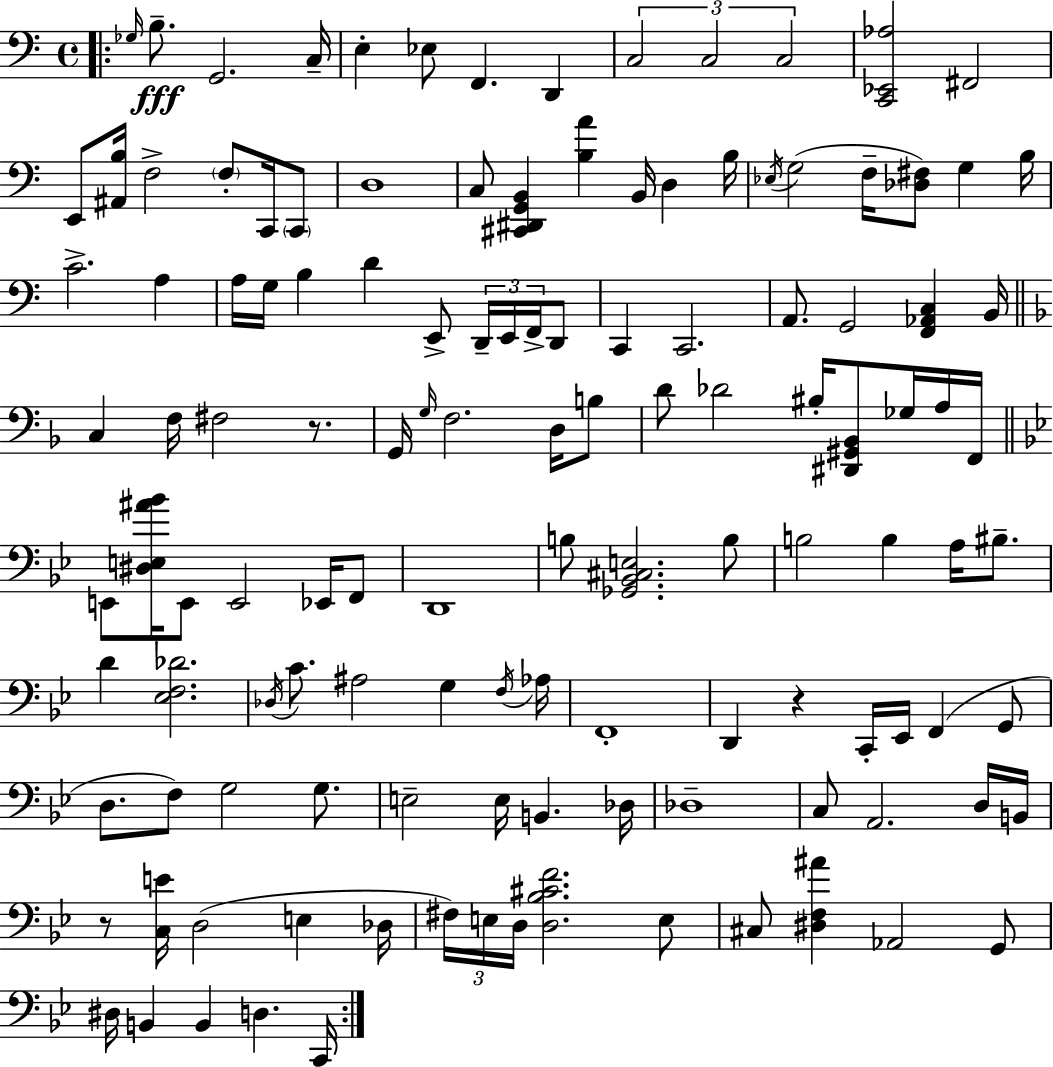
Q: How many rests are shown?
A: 3